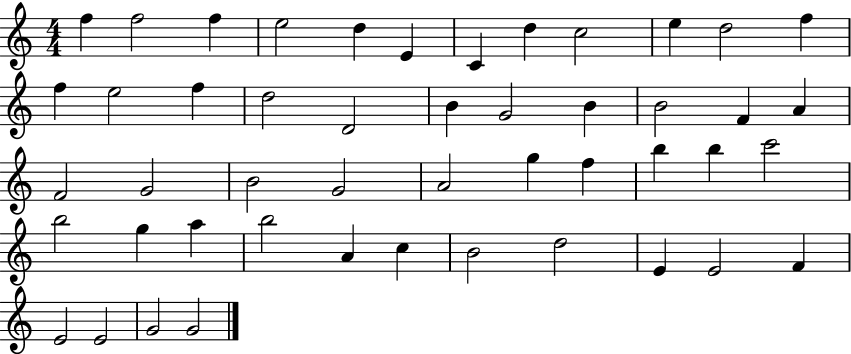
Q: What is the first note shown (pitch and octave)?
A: F5